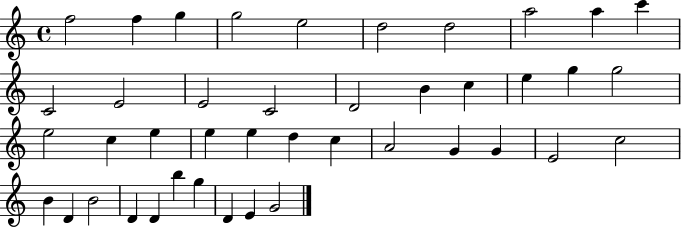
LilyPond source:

{
  \clef treble
  \time 4/4
  \defaultTimeSignature
  \key c \major
  f''2 f''4 g''4 | g''2 e''2 | d''2 d''2 | a''2 a''4 c'''4 | \break c'2 e'2 | e'2 c'2 | d'2 b'4 c''4 | e''4 g''4 g''2 | \break e''2 c''4 e''4 | e''4 e''4 d''4 c''4 | a'2 g'4 g'4 | e'2 c''2 | \break b'4 d'4 b'2 | d'4 d'4 b''4 g''4 | d'4 e'4 g'2 | \bar "|."
}